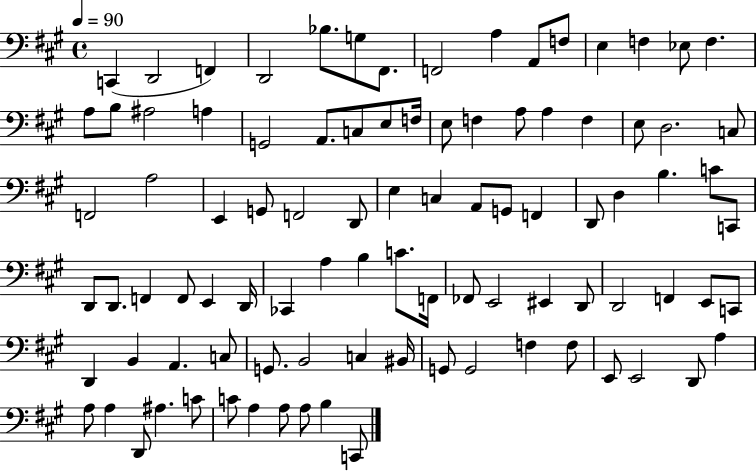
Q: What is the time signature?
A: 4/4